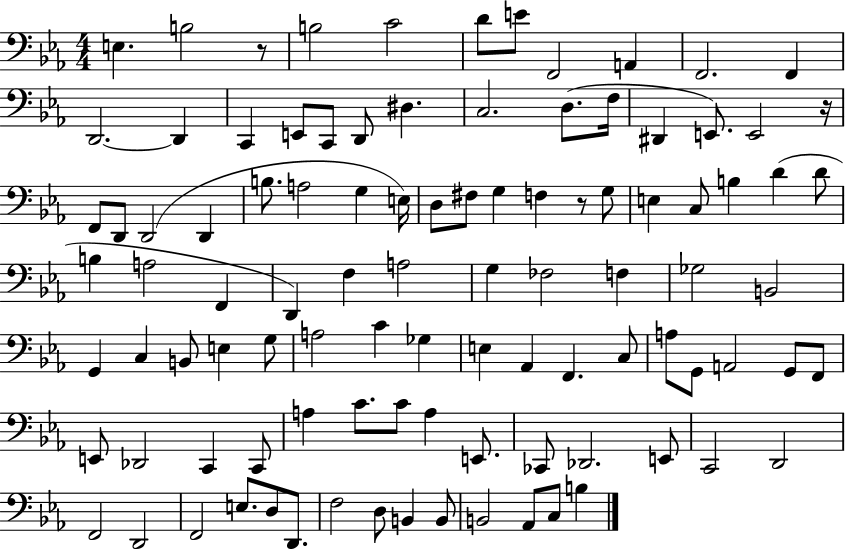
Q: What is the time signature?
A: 4/4